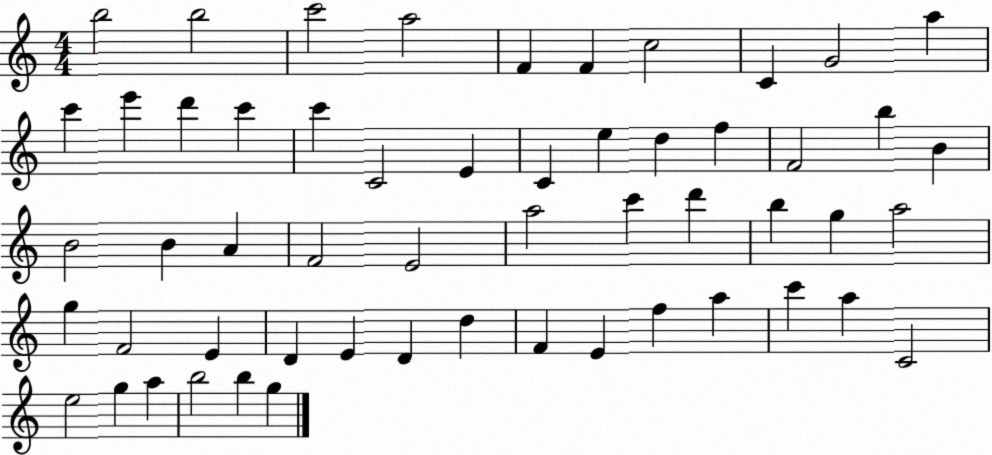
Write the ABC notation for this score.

X:1
T:
M:4/4
L:1/8
K:C
b4 b4 | c'4 a4 | F2 F2 c4 | C2 G4 a2 |
c'2 e'2 d'2 c'2 | c'2 C4 E2 | C2 e2 d2 f2 | F4 b2 B2 |
B4 B2 A2 | F4 E4 | a4 c'2 d'2 | b2 g2 a4 |
g2 F4 E2 | D2 E2 D2 d2 | F2 E2 f2 a2 | c'2 a2 C4 |
e4 g2 a2 | b4 b2 g2 |]